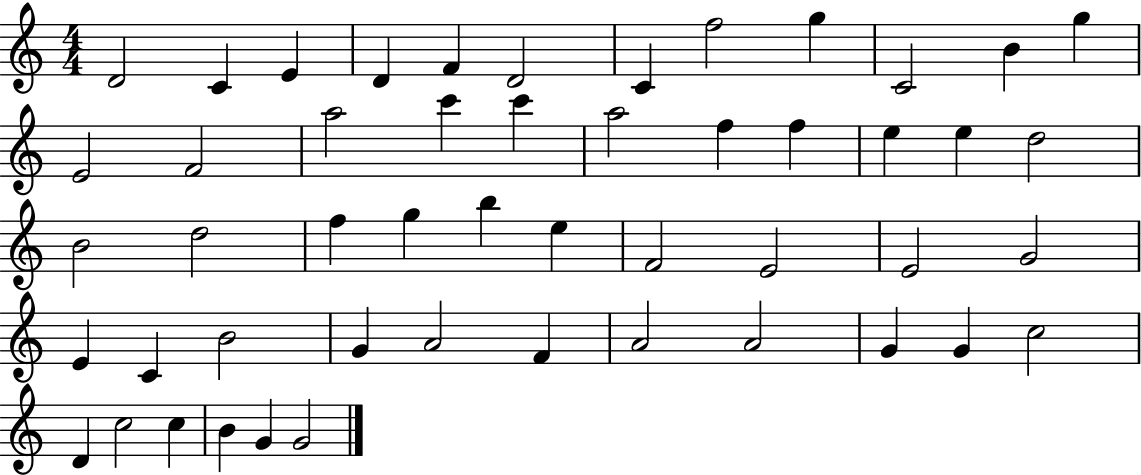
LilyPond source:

{
  \clef treble
  \numericTimeSignature
  \time 4/4
  \key c \major
  d'2 c'4 e'4 | d'4 f'4 d'2 | c'4 f''2 g''4 | c'2 b'4 g''4 | \break e'2 f'2 | a''2 c'''4 c'''4 | a''2 f''4 f''4 | e''4 e''4 d''2 | \break b'2 d''2 | f''4 g''4 b''4 e''4 | f'2 e'2 | e'2 g'2 | \break e'4 c'4 b'2 | g'4 a'2 f'4 | a'2 a'2 | g'4 g'4 c''2 | \break d'4 c''2 c''4 | b'4 g'4 g'2 | \bar "|."
}